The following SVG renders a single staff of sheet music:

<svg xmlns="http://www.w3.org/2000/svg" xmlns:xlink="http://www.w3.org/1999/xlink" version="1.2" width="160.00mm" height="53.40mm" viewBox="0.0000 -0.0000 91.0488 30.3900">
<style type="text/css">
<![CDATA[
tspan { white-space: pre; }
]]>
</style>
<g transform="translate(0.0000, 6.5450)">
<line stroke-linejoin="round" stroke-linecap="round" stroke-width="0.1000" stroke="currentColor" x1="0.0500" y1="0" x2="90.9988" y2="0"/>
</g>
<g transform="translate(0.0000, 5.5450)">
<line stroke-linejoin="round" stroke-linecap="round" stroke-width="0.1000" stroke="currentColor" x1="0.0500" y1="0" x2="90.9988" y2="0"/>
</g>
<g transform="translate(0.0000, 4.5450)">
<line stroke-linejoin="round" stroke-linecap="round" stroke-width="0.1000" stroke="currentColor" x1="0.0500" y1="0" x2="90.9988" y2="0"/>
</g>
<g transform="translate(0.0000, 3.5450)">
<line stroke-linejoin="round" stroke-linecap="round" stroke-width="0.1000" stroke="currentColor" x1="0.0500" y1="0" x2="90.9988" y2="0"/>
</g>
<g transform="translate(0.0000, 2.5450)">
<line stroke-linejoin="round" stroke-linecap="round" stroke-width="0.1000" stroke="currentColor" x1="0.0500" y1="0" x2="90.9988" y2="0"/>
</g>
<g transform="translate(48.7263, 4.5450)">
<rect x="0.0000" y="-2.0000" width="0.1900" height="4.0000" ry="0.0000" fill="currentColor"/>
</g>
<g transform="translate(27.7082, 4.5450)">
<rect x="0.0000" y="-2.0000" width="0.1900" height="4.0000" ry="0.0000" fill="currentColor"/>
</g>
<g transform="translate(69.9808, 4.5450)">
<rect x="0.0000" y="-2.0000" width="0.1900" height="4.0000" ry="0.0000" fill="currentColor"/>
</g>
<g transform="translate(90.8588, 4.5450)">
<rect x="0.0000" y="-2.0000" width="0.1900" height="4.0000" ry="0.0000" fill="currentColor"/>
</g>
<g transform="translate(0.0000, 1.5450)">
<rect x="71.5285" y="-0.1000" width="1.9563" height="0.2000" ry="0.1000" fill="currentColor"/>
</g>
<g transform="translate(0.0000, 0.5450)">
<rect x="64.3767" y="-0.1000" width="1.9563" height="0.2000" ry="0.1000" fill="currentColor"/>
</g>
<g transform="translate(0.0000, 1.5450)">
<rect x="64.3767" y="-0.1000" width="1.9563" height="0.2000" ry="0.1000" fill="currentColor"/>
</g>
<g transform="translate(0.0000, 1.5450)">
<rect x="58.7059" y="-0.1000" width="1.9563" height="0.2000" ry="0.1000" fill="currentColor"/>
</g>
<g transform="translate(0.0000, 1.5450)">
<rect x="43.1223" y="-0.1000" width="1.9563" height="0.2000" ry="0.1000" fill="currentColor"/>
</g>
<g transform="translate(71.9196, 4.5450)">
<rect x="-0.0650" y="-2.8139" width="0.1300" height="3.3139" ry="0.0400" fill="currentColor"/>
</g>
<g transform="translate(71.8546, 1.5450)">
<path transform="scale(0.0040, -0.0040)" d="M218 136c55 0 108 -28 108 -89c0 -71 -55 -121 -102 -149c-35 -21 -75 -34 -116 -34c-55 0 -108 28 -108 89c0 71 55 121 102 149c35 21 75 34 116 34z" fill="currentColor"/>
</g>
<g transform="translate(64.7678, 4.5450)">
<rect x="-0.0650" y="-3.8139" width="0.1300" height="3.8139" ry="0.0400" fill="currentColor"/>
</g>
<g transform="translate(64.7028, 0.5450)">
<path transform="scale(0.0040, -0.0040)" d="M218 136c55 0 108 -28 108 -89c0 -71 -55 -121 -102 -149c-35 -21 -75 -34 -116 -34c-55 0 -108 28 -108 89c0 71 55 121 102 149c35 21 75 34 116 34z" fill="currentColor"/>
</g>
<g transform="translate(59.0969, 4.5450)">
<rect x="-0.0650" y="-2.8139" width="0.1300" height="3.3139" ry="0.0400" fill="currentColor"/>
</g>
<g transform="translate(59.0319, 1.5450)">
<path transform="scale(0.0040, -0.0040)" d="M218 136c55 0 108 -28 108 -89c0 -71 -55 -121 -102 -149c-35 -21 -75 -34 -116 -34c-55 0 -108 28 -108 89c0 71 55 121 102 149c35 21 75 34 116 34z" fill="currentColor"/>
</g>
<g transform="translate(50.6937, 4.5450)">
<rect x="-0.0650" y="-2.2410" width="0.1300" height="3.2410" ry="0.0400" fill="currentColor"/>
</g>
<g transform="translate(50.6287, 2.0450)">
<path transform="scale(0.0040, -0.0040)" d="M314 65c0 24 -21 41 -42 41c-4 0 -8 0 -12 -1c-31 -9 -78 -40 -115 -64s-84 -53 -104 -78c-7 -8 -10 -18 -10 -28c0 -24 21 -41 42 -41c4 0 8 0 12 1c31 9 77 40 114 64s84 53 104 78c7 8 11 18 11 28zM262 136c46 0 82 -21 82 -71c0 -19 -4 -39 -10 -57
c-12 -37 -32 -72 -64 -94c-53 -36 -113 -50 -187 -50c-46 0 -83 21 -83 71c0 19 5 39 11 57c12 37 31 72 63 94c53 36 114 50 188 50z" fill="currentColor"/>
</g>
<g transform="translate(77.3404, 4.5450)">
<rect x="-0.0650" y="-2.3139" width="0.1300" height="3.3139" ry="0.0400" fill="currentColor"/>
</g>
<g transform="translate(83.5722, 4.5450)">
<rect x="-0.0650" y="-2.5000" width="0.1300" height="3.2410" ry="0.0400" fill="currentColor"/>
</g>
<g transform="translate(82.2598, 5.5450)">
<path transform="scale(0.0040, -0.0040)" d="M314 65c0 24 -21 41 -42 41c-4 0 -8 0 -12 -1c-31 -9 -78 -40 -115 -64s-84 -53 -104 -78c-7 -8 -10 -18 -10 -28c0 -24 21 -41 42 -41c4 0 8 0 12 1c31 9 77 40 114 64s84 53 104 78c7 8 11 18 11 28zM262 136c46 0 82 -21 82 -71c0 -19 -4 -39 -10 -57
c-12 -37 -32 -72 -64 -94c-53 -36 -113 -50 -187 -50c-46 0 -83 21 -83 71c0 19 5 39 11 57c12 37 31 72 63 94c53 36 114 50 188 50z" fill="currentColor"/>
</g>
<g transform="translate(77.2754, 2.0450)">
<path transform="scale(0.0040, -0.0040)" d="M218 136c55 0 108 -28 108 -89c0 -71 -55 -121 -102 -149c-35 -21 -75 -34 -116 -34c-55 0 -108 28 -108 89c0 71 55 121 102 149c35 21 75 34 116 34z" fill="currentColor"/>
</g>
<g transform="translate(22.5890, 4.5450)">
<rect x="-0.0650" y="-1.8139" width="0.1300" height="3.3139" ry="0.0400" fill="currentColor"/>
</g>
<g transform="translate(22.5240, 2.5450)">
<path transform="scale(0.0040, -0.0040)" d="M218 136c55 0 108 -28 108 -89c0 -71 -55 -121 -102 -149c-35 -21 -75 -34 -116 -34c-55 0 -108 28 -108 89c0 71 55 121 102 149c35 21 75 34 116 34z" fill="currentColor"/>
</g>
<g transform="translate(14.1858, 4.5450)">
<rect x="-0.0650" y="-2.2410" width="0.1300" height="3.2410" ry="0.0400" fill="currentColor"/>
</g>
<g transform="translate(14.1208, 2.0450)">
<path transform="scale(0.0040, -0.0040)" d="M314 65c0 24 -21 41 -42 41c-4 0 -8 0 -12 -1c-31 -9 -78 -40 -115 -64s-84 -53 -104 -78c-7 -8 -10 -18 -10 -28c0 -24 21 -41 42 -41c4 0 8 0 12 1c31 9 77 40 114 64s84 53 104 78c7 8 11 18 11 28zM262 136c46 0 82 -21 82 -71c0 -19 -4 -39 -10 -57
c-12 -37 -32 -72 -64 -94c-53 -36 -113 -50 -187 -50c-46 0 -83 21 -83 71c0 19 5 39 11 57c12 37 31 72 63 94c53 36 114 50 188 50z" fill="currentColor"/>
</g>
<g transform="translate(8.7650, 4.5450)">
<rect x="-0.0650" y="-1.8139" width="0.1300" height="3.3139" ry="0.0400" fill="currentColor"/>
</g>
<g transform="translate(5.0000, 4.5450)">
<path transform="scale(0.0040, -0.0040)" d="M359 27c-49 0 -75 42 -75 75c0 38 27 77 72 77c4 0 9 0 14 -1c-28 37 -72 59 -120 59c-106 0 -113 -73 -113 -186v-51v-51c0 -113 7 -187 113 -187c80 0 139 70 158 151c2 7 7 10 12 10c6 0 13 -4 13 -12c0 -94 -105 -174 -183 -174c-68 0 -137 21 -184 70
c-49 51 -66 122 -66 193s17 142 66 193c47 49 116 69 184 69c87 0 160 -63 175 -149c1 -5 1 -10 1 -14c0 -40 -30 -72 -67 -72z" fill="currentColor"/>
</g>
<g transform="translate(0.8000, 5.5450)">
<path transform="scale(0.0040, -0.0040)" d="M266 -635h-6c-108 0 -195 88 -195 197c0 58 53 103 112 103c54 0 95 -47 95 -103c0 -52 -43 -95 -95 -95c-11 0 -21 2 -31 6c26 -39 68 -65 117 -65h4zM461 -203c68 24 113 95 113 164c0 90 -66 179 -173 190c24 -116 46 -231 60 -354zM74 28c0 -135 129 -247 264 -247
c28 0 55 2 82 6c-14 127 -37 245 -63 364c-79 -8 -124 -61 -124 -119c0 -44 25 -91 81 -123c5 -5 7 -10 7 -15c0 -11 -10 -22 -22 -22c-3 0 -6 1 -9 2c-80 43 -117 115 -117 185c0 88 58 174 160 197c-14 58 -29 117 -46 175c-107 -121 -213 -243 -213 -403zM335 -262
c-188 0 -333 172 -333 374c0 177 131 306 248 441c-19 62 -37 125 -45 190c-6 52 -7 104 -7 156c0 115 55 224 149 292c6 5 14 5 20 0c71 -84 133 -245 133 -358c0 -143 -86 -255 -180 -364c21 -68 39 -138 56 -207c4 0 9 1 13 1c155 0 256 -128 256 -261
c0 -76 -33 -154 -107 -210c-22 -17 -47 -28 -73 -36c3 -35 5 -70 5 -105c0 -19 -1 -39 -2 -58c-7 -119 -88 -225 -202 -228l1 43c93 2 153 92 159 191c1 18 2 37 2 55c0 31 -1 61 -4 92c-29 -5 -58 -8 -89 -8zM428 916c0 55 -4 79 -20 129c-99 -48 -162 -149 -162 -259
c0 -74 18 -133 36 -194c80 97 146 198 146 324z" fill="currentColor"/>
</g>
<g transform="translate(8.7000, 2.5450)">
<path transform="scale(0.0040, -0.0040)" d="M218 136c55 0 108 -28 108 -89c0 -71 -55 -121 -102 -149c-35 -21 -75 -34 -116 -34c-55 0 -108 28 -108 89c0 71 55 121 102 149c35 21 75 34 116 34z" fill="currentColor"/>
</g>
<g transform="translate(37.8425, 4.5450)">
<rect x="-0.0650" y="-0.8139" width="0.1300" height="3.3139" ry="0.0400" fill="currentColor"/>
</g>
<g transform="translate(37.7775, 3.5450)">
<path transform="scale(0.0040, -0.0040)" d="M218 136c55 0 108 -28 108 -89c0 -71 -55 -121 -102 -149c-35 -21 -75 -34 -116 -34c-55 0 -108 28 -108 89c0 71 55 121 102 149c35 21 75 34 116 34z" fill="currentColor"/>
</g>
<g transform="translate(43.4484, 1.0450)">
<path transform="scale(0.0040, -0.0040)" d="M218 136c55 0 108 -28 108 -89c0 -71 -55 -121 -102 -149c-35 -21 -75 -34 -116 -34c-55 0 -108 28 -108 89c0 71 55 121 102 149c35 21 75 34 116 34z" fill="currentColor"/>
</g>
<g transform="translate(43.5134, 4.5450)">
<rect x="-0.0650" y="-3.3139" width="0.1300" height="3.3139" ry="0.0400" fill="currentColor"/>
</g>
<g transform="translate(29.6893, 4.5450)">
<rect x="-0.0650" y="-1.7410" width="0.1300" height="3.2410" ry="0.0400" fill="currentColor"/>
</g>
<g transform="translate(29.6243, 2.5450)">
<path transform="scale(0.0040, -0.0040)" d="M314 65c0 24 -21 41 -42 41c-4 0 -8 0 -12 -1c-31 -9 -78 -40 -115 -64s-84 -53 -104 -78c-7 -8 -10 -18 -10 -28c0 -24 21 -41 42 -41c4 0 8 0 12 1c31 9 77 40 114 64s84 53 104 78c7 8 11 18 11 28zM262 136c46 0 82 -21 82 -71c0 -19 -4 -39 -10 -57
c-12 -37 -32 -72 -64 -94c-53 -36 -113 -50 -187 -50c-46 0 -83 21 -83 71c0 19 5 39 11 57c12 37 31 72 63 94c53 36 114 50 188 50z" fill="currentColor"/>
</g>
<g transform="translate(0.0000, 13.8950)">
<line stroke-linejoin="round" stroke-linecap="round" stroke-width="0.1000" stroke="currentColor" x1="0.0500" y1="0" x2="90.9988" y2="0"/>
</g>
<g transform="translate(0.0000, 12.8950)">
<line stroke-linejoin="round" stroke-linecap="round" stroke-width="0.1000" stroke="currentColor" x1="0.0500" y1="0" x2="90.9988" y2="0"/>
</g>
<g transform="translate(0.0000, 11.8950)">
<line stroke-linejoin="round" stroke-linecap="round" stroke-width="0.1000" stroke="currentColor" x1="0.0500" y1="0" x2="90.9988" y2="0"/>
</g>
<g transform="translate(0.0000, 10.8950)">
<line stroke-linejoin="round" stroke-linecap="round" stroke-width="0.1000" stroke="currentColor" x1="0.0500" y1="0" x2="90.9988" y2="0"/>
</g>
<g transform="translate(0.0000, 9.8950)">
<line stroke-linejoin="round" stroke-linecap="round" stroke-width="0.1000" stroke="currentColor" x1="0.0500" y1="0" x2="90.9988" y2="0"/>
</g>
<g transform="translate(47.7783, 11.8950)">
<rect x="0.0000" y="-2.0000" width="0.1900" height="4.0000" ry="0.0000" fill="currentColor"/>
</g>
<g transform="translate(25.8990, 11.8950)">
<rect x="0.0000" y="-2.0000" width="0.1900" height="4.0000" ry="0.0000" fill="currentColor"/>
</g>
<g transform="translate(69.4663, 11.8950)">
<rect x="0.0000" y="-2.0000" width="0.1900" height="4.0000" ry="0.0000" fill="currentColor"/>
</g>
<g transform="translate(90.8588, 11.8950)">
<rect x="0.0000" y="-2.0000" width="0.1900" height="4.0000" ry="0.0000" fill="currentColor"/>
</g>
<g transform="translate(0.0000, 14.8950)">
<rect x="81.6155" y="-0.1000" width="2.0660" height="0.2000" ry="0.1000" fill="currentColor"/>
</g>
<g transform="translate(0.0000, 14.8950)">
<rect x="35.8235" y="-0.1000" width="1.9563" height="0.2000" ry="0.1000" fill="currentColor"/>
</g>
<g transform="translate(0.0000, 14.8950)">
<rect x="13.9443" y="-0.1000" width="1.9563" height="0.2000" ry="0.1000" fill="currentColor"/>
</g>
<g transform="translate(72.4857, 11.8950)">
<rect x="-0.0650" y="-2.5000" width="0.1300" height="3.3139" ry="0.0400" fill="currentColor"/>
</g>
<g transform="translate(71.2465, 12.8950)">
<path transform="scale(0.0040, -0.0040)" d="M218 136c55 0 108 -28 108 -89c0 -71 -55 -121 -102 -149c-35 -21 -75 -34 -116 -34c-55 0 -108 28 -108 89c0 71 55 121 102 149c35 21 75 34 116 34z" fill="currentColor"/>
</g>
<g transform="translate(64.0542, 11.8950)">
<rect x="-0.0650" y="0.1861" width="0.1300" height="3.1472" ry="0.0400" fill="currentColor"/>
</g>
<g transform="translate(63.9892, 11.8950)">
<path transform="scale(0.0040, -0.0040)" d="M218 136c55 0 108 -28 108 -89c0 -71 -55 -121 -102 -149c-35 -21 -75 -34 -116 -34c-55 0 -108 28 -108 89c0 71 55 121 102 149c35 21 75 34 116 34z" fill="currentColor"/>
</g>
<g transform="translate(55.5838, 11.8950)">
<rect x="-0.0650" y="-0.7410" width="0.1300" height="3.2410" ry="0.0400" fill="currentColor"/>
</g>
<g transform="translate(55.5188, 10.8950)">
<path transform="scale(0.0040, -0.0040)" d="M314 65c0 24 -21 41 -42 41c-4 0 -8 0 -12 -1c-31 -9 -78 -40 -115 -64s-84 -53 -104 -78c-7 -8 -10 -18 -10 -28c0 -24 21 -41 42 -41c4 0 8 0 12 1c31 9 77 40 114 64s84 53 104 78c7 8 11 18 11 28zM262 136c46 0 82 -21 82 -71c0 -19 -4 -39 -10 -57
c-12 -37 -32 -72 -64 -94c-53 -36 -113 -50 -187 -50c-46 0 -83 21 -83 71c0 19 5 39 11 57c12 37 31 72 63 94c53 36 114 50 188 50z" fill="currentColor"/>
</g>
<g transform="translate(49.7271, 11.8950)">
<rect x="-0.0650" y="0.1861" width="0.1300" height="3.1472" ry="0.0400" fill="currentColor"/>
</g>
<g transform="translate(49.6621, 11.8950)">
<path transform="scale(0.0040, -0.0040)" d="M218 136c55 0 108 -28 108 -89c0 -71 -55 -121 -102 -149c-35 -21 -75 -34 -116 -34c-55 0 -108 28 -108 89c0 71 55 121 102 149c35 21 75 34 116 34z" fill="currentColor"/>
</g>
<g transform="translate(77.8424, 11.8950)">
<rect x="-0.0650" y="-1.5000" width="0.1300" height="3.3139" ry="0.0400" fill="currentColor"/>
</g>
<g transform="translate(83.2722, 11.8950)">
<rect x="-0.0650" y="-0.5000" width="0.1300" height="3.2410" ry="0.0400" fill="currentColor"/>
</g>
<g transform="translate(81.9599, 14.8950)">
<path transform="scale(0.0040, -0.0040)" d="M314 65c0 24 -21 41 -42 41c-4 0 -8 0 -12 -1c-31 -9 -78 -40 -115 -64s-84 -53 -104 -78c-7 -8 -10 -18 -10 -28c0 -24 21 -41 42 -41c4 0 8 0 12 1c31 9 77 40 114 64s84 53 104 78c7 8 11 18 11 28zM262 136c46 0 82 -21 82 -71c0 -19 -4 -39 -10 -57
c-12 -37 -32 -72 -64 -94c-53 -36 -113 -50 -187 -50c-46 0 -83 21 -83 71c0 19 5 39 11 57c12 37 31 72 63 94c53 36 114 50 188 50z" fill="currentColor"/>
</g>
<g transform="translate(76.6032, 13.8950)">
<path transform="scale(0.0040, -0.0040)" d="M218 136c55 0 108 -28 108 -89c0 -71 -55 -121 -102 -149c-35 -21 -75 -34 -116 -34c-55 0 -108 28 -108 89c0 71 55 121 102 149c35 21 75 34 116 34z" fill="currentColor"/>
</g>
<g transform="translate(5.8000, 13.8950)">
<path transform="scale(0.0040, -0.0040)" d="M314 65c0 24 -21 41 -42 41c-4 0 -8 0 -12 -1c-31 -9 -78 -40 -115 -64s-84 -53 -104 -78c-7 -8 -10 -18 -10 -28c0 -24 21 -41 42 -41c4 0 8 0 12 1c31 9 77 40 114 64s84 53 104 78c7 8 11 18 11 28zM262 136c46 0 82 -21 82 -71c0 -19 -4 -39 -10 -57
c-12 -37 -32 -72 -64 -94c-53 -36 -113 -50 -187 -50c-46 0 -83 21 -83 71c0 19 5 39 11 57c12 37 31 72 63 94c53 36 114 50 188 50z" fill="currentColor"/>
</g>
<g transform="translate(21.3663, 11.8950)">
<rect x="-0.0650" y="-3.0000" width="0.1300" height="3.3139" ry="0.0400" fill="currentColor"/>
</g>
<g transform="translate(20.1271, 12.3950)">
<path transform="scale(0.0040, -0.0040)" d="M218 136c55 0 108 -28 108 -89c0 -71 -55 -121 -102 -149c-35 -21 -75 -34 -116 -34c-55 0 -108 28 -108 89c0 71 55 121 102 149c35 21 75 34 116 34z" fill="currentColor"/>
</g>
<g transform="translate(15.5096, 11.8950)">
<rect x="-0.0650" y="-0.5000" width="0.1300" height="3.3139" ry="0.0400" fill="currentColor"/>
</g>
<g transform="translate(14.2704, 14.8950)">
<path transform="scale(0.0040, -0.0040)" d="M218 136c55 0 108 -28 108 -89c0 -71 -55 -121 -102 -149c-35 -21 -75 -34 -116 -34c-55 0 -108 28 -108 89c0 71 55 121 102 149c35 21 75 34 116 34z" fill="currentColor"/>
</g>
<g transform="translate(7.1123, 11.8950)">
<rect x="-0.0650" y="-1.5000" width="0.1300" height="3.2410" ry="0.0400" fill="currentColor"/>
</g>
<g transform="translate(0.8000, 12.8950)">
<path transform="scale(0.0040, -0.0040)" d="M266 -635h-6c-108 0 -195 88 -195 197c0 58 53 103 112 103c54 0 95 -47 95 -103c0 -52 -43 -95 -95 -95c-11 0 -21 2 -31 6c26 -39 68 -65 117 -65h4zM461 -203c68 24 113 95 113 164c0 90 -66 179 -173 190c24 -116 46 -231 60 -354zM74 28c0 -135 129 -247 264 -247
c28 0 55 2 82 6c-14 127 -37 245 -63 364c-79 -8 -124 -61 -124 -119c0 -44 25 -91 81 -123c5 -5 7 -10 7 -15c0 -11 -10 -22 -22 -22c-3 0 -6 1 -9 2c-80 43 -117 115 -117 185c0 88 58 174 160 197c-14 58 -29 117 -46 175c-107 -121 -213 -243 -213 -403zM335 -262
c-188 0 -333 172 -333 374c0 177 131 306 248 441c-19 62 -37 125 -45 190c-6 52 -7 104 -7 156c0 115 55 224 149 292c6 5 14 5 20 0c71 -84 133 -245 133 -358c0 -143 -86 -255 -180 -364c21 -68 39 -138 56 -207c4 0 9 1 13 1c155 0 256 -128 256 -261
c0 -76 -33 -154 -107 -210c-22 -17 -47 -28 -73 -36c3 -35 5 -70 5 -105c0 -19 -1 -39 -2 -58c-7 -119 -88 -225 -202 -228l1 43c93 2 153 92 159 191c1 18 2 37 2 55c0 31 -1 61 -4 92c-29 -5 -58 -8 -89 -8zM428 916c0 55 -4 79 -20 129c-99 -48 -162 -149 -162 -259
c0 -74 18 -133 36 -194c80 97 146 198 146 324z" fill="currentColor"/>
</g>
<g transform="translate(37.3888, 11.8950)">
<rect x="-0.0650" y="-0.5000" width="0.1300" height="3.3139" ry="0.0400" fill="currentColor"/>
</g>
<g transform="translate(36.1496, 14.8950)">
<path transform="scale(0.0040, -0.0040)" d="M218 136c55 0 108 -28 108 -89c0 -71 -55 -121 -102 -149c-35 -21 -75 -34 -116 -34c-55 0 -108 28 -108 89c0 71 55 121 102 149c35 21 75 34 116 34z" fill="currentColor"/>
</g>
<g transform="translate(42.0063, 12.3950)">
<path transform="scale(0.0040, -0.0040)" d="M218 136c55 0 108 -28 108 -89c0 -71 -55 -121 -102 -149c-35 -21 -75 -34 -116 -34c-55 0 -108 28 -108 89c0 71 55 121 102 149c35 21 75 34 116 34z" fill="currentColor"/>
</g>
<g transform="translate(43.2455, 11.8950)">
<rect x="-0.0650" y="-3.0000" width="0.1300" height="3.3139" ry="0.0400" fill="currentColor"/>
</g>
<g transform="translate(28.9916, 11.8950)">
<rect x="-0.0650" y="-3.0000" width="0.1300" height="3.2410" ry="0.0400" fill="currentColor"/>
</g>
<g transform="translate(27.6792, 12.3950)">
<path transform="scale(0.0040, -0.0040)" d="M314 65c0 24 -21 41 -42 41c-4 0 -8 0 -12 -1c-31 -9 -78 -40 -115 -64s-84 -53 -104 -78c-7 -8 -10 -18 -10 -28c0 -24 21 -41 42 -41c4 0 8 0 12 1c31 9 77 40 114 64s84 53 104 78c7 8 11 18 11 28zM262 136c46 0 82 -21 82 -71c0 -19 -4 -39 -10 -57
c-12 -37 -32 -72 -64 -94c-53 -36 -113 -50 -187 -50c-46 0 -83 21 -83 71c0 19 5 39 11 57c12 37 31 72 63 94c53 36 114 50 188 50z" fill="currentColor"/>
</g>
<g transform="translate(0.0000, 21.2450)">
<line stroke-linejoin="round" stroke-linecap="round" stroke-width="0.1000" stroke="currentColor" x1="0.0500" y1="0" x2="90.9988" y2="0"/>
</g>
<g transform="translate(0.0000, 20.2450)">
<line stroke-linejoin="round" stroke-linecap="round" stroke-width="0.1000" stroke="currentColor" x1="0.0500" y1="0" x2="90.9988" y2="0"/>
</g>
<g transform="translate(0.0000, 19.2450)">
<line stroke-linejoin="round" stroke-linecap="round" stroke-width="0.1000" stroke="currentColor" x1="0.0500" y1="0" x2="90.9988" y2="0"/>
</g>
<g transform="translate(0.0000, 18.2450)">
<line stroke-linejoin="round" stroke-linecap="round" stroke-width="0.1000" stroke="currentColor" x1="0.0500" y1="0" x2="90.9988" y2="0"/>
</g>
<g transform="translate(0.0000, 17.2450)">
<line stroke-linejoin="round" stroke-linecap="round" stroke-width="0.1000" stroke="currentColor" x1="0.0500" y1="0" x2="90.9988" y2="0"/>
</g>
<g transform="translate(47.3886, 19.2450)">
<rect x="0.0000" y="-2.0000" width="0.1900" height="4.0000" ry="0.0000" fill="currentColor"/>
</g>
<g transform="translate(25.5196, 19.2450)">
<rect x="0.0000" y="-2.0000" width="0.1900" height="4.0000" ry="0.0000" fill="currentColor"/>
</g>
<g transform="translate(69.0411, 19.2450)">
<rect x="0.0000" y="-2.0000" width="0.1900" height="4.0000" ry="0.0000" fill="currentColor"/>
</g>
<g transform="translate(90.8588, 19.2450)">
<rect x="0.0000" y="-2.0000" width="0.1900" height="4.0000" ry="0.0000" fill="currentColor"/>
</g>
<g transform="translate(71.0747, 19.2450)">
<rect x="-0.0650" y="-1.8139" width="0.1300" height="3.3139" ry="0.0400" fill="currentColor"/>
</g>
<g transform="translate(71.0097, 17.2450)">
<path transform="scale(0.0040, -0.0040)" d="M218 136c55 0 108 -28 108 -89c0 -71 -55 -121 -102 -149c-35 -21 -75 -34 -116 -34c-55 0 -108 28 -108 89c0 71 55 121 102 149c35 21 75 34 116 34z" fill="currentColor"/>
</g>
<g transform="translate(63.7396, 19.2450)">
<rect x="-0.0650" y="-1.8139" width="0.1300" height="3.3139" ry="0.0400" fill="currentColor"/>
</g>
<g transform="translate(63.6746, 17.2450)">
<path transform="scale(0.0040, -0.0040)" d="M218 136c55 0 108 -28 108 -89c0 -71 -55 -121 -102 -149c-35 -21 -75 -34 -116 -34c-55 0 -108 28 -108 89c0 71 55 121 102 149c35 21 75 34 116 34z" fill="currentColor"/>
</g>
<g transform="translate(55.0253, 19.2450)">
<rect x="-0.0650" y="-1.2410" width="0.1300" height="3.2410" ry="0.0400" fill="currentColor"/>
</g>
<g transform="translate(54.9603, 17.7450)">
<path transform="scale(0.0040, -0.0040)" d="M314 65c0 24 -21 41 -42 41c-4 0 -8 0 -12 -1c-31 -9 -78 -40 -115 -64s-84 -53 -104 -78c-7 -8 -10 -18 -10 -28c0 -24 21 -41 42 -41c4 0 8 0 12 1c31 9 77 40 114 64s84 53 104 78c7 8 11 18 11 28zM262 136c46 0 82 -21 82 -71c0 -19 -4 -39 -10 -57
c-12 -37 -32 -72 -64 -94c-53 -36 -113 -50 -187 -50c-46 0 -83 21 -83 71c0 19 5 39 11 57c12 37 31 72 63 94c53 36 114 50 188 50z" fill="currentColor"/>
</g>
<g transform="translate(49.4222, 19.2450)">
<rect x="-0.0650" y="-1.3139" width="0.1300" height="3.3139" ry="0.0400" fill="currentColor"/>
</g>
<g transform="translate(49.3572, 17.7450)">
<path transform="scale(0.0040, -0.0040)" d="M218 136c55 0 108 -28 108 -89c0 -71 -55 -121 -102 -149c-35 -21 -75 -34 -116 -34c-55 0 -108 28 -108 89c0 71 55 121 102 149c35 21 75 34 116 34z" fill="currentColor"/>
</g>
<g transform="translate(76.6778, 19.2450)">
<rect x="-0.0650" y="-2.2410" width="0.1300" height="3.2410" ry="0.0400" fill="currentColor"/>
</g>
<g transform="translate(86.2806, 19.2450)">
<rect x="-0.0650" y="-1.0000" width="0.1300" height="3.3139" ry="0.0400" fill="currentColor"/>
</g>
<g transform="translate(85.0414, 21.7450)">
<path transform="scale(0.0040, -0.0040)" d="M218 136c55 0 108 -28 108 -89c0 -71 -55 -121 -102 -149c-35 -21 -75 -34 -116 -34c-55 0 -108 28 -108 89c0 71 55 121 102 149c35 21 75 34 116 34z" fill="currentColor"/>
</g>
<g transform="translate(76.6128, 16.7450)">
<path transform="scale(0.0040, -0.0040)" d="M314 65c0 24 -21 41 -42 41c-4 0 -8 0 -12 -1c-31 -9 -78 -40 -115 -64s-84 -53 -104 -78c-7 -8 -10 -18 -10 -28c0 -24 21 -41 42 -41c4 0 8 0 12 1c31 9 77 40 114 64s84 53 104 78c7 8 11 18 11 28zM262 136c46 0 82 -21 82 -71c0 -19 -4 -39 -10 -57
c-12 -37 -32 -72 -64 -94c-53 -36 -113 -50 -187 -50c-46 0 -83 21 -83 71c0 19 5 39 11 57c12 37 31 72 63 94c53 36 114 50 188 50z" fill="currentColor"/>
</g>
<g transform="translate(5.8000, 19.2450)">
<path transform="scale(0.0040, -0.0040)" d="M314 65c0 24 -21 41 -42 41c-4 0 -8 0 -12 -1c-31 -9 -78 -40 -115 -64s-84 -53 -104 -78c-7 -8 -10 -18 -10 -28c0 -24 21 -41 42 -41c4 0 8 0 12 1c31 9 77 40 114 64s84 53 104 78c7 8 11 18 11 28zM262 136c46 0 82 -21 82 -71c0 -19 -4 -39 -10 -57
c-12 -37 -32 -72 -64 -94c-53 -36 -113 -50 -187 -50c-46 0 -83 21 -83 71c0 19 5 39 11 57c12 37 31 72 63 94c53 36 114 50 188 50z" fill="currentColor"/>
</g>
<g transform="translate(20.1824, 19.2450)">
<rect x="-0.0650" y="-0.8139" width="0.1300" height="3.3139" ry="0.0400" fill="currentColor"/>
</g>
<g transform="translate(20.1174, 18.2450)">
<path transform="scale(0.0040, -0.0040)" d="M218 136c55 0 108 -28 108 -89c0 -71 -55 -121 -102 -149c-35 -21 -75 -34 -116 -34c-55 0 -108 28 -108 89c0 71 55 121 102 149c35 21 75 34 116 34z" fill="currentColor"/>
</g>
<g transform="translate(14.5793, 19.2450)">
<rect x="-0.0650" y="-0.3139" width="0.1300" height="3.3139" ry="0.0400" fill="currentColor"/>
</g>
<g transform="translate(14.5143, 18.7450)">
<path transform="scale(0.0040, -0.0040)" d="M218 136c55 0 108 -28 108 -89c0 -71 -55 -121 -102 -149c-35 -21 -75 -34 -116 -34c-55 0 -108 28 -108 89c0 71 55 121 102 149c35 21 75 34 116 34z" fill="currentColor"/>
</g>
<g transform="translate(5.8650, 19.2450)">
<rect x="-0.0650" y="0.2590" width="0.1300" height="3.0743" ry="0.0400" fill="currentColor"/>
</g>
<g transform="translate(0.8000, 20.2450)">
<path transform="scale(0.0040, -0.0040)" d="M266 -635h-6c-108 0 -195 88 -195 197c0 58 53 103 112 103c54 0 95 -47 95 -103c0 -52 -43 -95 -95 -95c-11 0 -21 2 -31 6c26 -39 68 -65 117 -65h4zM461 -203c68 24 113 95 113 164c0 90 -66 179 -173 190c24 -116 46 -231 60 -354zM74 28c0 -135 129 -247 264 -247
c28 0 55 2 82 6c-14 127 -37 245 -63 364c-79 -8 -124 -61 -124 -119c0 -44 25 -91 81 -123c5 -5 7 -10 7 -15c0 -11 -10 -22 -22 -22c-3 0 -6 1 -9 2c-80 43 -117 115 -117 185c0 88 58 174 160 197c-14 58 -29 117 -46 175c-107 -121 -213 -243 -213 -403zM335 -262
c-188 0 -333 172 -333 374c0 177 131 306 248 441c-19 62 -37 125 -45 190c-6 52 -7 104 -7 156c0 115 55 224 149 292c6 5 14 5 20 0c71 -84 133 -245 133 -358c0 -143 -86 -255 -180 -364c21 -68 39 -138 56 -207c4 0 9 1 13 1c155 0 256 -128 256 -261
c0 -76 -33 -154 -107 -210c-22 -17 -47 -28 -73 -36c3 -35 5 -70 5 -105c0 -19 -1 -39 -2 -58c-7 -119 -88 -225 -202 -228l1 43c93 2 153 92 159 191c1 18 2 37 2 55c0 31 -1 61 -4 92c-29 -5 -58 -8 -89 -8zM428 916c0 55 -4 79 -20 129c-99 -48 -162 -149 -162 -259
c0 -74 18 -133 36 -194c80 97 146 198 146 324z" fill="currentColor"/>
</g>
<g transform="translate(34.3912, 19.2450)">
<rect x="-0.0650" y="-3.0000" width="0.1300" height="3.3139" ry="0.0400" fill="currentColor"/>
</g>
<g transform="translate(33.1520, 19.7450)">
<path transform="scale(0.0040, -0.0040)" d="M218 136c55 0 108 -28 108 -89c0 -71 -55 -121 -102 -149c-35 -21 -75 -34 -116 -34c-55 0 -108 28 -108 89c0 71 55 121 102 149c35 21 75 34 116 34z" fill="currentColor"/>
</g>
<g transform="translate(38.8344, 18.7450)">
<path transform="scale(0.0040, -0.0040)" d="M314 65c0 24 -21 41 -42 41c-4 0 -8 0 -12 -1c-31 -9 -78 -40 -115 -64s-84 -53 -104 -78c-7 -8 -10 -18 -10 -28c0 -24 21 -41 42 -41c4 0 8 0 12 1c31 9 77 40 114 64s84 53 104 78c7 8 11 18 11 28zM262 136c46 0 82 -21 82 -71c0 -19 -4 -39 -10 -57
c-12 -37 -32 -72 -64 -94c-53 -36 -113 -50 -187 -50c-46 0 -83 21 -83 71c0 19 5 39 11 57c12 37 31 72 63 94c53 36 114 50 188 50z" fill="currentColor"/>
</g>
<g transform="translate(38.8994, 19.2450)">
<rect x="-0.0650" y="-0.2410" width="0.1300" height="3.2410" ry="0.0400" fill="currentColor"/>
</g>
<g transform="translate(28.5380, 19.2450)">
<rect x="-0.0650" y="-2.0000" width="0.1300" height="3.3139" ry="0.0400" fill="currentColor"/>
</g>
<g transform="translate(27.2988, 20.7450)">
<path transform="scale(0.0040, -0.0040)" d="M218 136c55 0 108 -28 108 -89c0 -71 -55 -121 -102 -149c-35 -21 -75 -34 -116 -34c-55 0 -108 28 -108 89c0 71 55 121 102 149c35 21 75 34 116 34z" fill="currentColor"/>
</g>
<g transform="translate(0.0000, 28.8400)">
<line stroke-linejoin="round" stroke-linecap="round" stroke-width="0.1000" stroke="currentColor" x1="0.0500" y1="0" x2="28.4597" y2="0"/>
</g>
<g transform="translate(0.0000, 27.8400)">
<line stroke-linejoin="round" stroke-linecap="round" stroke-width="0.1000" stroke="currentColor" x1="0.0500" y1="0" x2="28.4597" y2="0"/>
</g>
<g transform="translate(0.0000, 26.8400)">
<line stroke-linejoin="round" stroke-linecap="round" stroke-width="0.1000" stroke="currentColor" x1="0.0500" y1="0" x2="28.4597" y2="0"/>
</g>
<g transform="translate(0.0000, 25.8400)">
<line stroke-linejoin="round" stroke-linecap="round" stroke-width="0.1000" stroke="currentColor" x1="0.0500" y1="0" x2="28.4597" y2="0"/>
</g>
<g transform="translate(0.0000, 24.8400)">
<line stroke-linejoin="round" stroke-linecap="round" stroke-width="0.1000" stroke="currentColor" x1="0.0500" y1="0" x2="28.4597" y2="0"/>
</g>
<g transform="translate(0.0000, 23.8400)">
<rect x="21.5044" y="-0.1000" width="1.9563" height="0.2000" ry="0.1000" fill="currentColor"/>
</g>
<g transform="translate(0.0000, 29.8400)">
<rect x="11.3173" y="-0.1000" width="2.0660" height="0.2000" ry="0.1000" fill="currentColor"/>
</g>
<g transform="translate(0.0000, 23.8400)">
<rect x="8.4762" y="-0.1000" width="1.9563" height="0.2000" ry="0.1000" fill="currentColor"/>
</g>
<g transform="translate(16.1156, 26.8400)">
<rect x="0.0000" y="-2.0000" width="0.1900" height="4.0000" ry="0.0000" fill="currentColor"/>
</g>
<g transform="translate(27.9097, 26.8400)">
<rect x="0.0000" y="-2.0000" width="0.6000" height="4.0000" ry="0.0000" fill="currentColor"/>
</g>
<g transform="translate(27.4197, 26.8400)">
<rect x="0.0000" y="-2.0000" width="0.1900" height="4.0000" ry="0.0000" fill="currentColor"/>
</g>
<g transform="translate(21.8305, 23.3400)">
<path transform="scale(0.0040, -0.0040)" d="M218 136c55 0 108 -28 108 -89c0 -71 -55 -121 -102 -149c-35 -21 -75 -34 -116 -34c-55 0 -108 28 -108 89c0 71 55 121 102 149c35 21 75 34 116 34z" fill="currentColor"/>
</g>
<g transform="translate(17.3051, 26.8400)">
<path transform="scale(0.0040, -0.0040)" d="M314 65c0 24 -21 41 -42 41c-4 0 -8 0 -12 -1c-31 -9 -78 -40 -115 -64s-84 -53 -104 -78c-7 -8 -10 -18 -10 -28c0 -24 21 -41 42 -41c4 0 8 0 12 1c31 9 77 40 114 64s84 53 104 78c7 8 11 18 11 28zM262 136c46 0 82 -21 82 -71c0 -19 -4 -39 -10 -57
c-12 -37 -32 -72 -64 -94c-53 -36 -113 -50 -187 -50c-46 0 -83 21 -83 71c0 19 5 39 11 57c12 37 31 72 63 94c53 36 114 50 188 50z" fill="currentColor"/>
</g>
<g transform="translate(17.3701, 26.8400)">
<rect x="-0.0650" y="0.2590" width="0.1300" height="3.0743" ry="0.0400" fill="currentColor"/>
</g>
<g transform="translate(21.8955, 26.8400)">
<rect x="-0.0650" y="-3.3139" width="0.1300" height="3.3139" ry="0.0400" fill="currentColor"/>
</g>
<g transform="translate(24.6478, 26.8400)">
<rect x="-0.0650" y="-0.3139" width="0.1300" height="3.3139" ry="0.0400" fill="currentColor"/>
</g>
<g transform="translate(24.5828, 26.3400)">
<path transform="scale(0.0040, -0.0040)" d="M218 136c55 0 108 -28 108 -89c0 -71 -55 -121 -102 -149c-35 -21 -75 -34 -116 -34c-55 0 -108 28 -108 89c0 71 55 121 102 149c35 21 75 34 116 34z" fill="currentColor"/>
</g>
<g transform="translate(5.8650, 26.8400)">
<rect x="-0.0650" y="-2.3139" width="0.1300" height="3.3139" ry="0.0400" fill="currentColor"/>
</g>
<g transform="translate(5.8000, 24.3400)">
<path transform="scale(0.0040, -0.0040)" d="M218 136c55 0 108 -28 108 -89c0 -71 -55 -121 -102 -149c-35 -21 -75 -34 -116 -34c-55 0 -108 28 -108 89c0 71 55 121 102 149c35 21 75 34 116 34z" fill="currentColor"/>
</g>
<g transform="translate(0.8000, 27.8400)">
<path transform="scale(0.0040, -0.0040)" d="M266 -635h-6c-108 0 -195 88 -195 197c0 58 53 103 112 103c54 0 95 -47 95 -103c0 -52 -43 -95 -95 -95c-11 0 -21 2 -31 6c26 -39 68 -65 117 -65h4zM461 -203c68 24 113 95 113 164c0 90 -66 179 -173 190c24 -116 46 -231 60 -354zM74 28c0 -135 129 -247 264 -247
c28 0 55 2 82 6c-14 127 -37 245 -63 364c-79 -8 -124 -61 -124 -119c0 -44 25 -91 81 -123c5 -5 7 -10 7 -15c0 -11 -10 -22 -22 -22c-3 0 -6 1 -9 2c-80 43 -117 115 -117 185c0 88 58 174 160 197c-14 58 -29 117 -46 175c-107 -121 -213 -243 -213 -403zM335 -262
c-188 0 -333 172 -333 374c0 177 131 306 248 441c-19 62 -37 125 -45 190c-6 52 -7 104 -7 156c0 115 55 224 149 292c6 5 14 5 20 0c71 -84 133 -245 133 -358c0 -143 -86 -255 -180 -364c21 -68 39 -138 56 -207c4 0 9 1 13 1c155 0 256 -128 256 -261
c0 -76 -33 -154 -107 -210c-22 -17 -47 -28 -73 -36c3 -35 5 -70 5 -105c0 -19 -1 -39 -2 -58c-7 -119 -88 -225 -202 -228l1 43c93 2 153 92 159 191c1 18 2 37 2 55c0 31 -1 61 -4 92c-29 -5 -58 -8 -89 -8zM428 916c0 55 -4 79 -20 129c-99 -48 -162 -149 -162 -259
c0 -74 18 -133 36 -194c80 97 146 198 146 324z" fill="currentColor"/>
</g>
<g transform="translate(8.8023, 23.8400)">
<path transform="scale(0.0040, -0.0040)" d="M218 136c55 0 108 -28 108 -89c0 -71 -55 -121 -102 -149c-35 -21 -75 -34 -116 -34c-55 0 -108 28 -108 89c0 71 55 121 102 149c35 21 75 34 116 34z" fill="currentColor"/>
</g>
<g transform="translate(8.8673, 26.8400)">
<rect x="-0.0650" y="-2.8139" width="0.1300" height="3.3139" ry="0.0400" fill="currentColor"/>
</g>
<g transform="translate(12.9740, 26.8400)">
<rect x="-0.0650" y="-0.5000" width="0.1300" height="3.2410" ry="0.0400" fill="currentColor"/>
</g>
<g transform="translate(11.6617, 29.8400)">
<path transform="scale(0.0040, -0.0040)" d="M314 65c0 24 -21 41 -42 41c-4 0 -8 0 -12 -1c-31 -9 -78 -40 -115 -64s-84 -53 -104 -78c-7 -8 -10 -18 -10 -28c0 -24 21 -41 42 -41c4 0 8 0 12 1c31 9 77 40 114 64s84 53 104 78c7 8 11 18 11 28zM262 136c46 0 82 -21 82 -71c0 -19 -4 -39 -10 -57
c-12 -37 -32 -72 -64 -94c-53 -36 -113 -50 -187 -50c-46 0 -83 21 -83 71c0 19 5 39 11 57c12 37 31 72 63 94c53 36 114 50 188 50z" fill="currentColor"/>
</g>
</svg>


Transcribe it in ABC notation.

X:1
T:
M:C
L:1/8
K:C
f2 g4 f2 | f4 d2 b2 | g4 a2 c'2 | a2 g2 G4 |
E4 C2 A2 | A4 C2 A2 | B2 d4 B2 | G2 E2 C4 |
B4 c2 d2 | F2 A2 c4 | e2 e4 f2 | f2 g4 D2 |
g2 a2 C4 | B4 b2 c2 |]